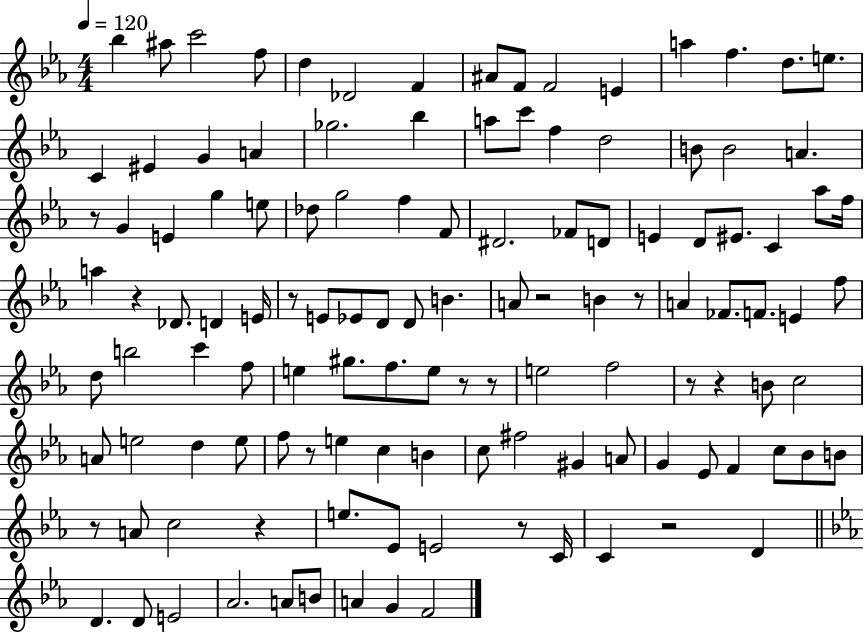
Bb5/q A#5/e C6/h F5/e D5/q Db4/h F4/q A#4/e F4/e F4/h E4/q A5/q F5/q. D5/e. E5/e. C4/q E#4/q G4/q A4/q Gb5/h. Bb5/q A5/e C6/e F5/q D5/h B4/e B4/h A4/q. R/e G4/q E4/q G5/q E5/e Db5/e G5/h F5/q F4/e D#4/h. Fb4/e D4/e E4/q D4/e E#4/e. C4/q Ab5/e F5/s A5/q R/q Db4/e. D4/q E4/s R/e E4/e Eb4/e D4/e D4/e B4/q. A4/e R/h B4/q R/e A4/q Fb4/e. F4/e. E4/q F5/e D5/e B5/h C6/q F5/e E5/q G#5/e. F5/e. E5/e R/e R/e E5/h F5/h R/e R/q B4/e C5/h A4/e E5/h D5/q E5/e F5/e R/e E5/q C5/q B4/q C5/e F#5/h G#4/q A4/e G4/q Eb4/e F4/q C5/e Bb4/e B4/e R/e A4/e C5/h R/q E5/e. Eb4/e E4/h R/e C4/s C4/q R/h D4/q D4/q. D4/e E4/h Ab4/h. A4/e B4/e A4/q G4/q F4/h